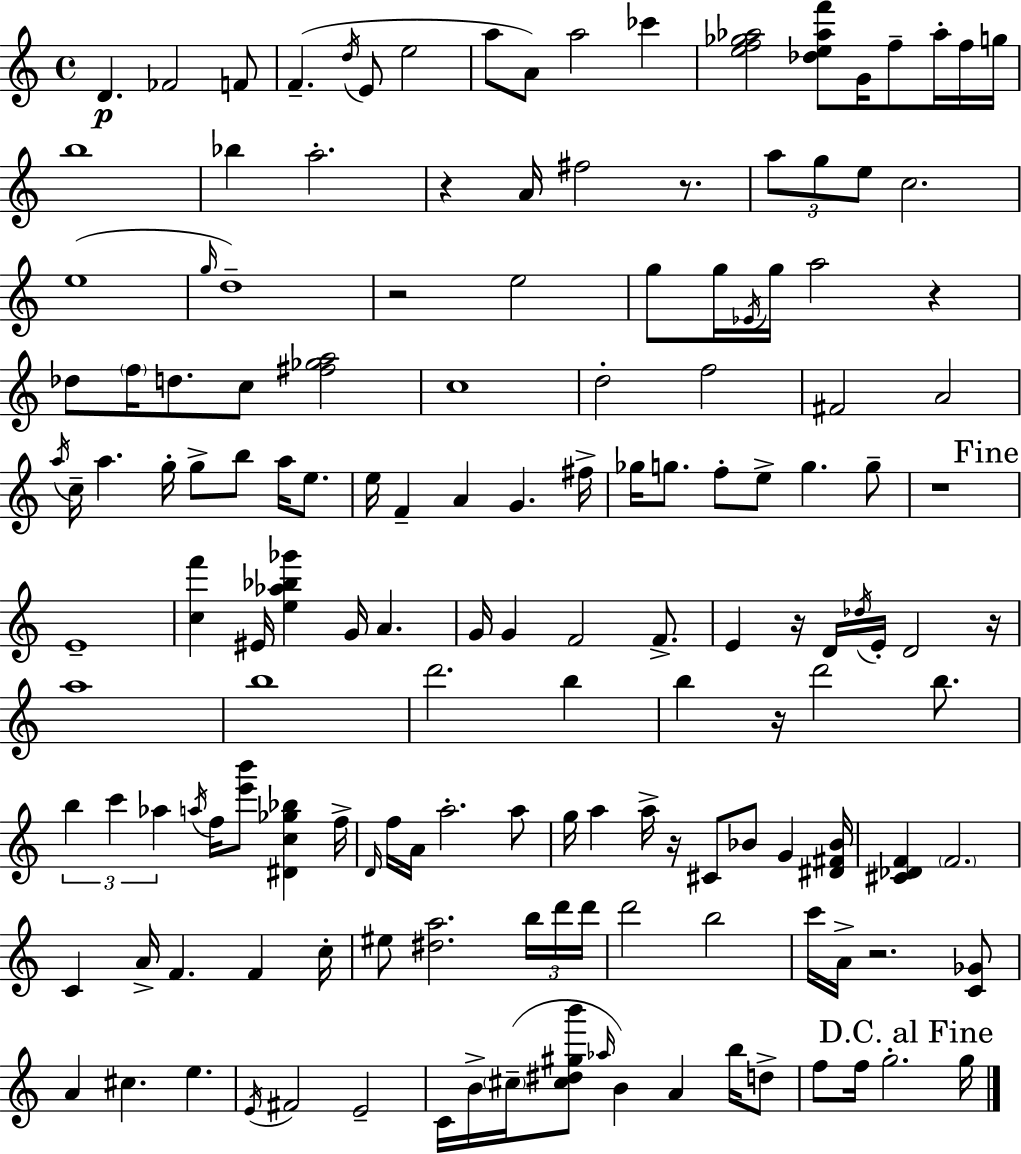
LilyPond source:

{
  \clef treble
  \time 4/4
  \defaultTimeSignature
  \key a \minor
  d'4.\p fes'2 f'8 | f'4.--( \acciaccatura { d''16 } e'8 e''2 | a''8 a'8) a''2 ces'''4 | <e'' f'' ges'' aes''>2 <des'' e'' aes'' f'''>8 g'16 f''8-- aes''16-. f''16 g''16 | \break b''1 | bes''4 a''2.-. | r4 a'16 fis''2 r8. | \tuplet 3/2 { a''8 g''8 e''8 } c''2. | \break e''1( | \grace { g''16 } d''1--) | r2 e''2 | g''8 g''16 \acciaccatura { ees'16 } g''16 a''2 r4 | \break des''8 \parenthesize f''16 d''8. c''8 <fis'' ges'' a''>2 | c''1 | d''2-. f''2 | fis'2 a'2 | \break \acciaccatura { a''16 } c''16-- a''4. g''16-. g''8-> b''8 a''16 e''8. | e''16 f'4-- a'4 g'4. fis''16-> | ges''16 g''8. f''8-. e''8-> g''4. g''8-- | r1 | \break \once \override Score.RehearsalMark.break-visibility = #begin-of-line-invisible \once \override Score.RehearsalMark.self-alignment-X = #RIGHT \mark "Fine" e'1-- | <c'' f'''>4 eis'16 <e'' aes'' bes'' ges'''>4 g'16 a'4. | g'16 g'4 f'2 f'8.-> | e'4 r16 d'16 \acciaccatura { des''16 } e'16-. d'2 r16 | \break a''1 | b''1 | d'''2. b''4 | b''4 r16 d'''2 b''8. | \break \tuplet 3/2 { b''4 c'''4 aes''4 } \acciaccatura { a''16 } f''16 <e''' b'''>8 <dis' c'' ges'' bes''>4 f''16-> | \grace { d'16 } f''16 a'16 a''2.-. a''8 | g''16 a''4 a''16-> r16 cis'8 bes'8 g'4 <dis' fis' bes'>16 | <cis' des' f'>4 \parenthesize f'2. | \break c'4 a'16-> f'4. f'4 c''16-. | eis''8 <dis'' a''>2. \tuplet 3/2 { b''16 d'''16 d'''16 } | d'''2 b''2 | c'''16 a'16-> r2. <c' ges'>8 | \break a'4 cis''4. e''4. | \acciaccatura { e'16 } fis'2 e'2-- | c'16 b'16-> \parenthesize cis''16--( <cis'' dis'' gis'' b'''>8 \grace { aes''16 }) b'4 a'4 b''16 d''8-> | f''8 f''16 g''2.-. g''16 | \break \once \override Score.RehearsalMark.break-visibility = #begin-of-line-invisible \once \override Score.RehearsalMark.self-alignment-X = #RIGHT \mark "D.C. al Fine" \bar "|."
}